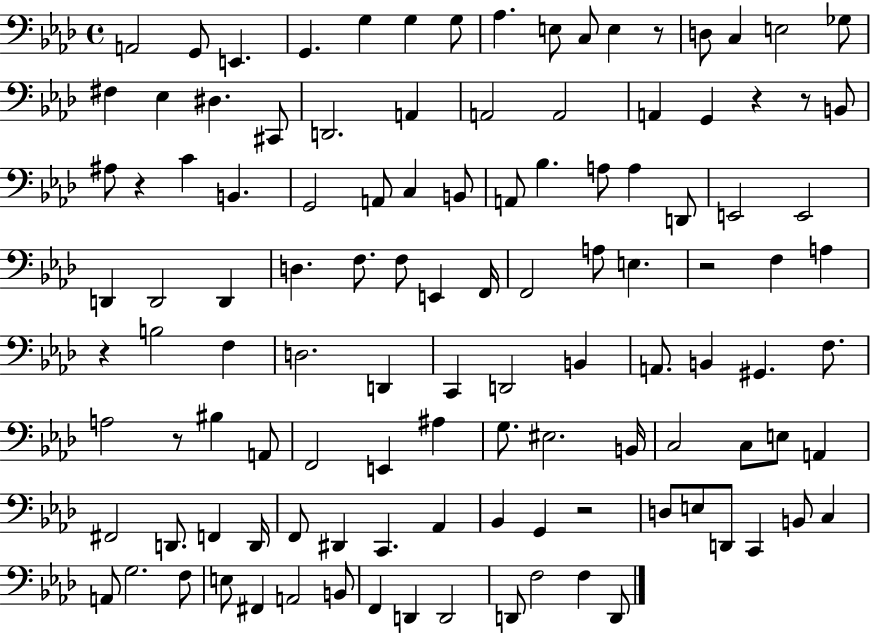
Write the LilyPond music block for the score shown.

{
  \clef bass
  \time 4/4
  \defaultTimeSignature
  \key aes \major
  a,2 g,8 e,4. | g,4. g4 g4 g8 | aes4. e8 c8 e4 r8 | d8 c4 e2 ges8 | \break fis4 ees4 dis4. cis,8 | d,2. a,4 | a,2 a,2 | a,4 g,4 r4 r8 b,8 | \break ais8 r4 c'4 b,4. | g,2 a,8 c4 b,8 | a,8 bes4. a8 a4 d,8 | e,2 e,2 | \break d,4 d,2 d,4 | d4. f8. f8 e,4 f,16 | f,2 a8 e4. | r2 f4 a4 | \break r4 b2 f4 | d2. d,4 | c,4 d,2 b,4 | a,8. b,4 gis,4. f8. | \break a2 r8 bis4 a,8 | f,2 e,4 ais4 | g8. eis2. b,16 | c2 c8 e8 a,4 | \break fis,2 d,8. f,4 d,16 | f,8 dis,4 c,4. aes,4 | bes,4 g,4 r2 | d8 e8 d,8 c,4 b,8 c4 | \break a,8 g2. f8 | e8 fis,4 a,2 b,8 | f,4 d,4 d,2 | d,8 f2 f4 d,8 | \break \bar "|."
}